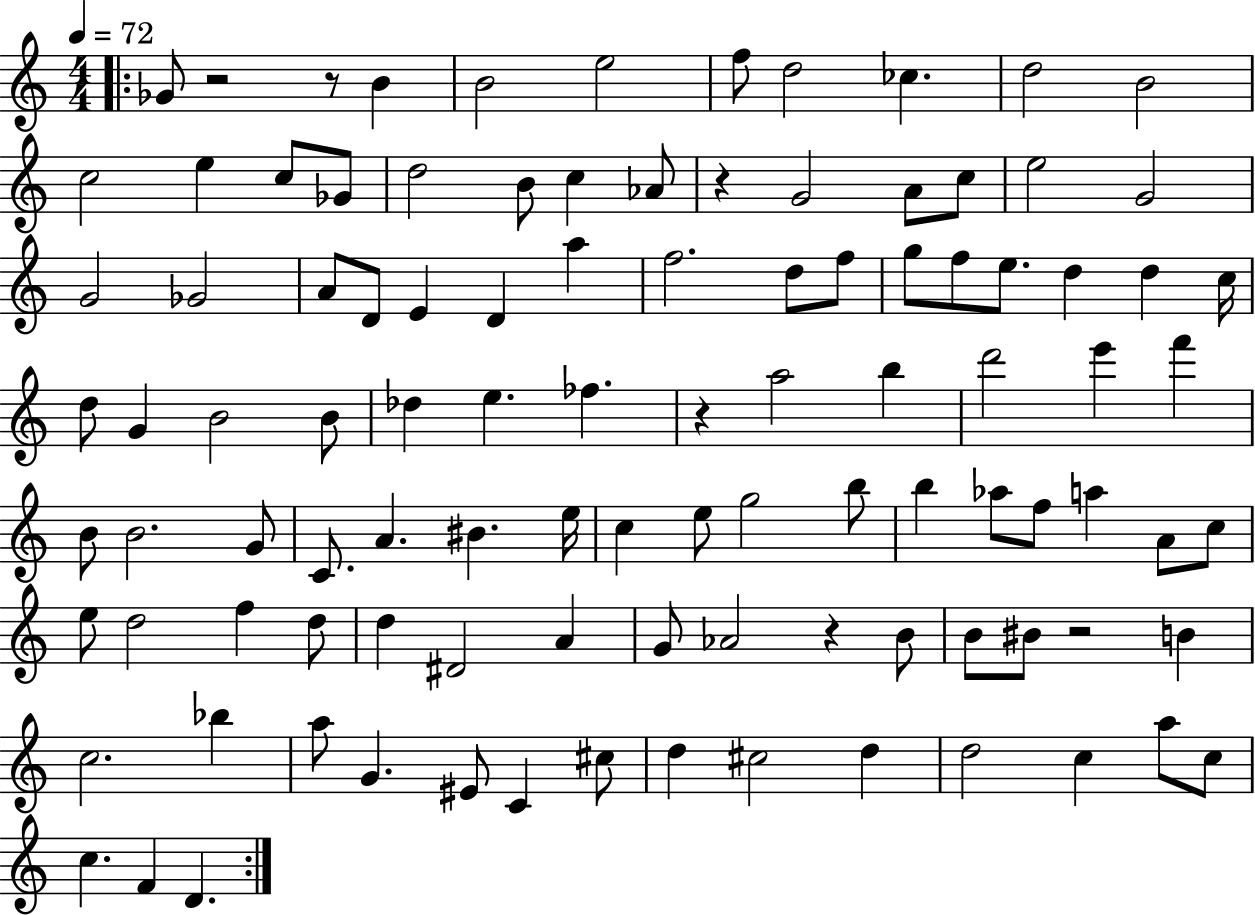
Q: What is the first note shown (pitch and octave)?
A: Gb4